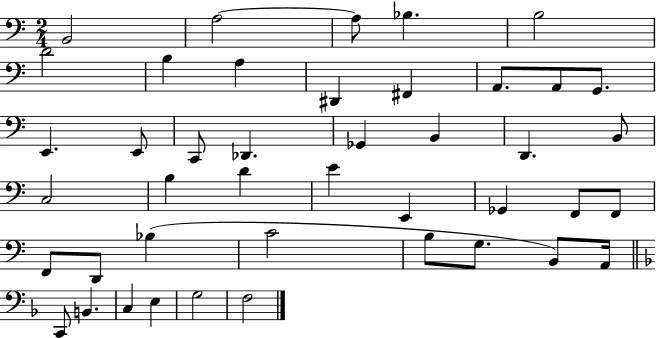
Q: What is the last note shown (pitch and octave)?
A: F3